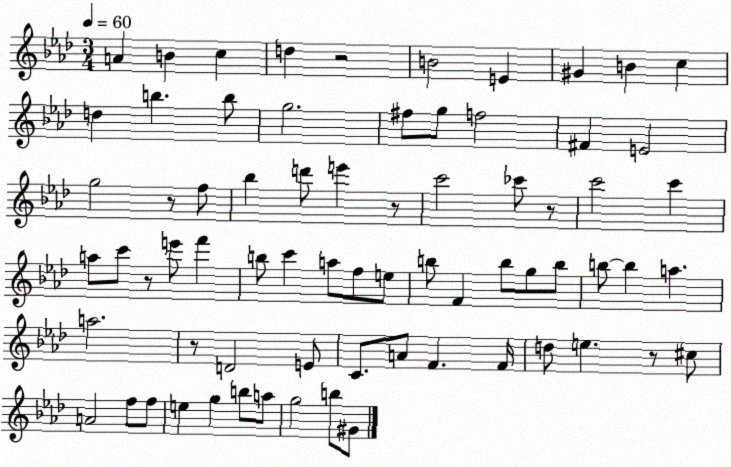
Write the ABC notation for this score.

X:1
T:
M:3/4
L:1/8
Q:1/4=60
K:Ab
=A2 =B2 c2 | =d2 z4 | =B4 =E2 | ^G2 =B2 c2 |
=d2 =b3 =b | g6 | ^f g =f4 | ^F2 =E4 |
g4 z f | b2 =d' =e'2 z | c'4 _c' z | c'4 c'2 |
=a c' z =e' f'2 | =b c'2 =a f =e | =b F2 =b g =b | =b- =b2 =a3 |
=a6 | z =D4 =E | C3/2 =A F3 F/2 | =d =e3 z ^c |
=A4 f f | =e2 g2 =b =a | g4 =b ^G |]